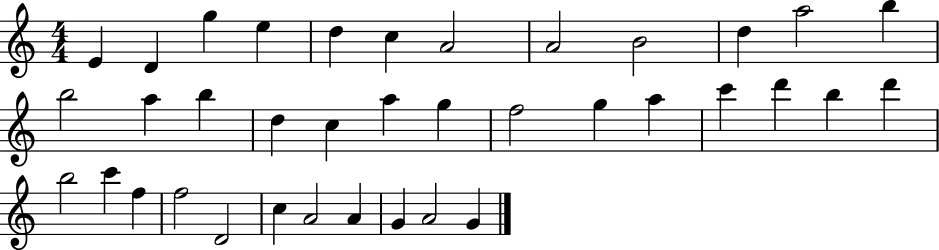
E4/q D4/q G5/q E5/q D5/q C5/q A4/h A4/h B4/h D5/q A5/h B5/q B5/h A5/q B5/q D5/q C5/q A5/q G5/q F5/h G5/q A5/q C6/q D6/q B5/q D6/q B5/h C6/q F5/q F5/h D4/h C5/q A4/h A4/q G4/q A4/h G4/q